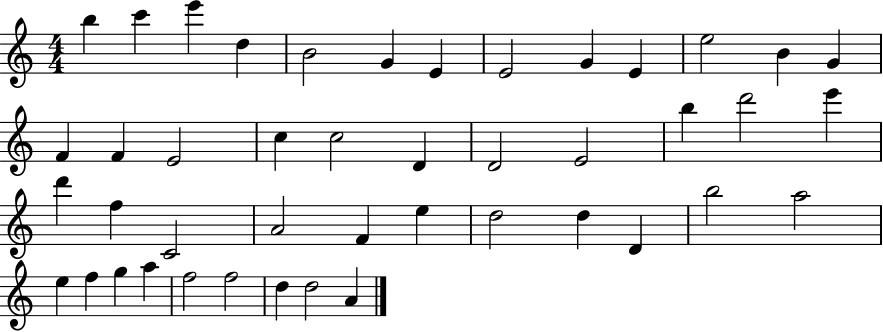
B5/q C6/q E6/q D5/q B4/h G4/q E4/q E4/h G4/q E4/q E5/h B4/q G4/q F4/q F4/q E4/h C5/q C5/h D4/q D4/h E4/h B5/q D6/h E6/q D6/q F5/q C4/h A4/h F4/q E5/q D5/h D5/q D4/q B5/h A5/h E5/q F5/q G5/q A5/q F5/h F5/h D5/q D5/h A4/q